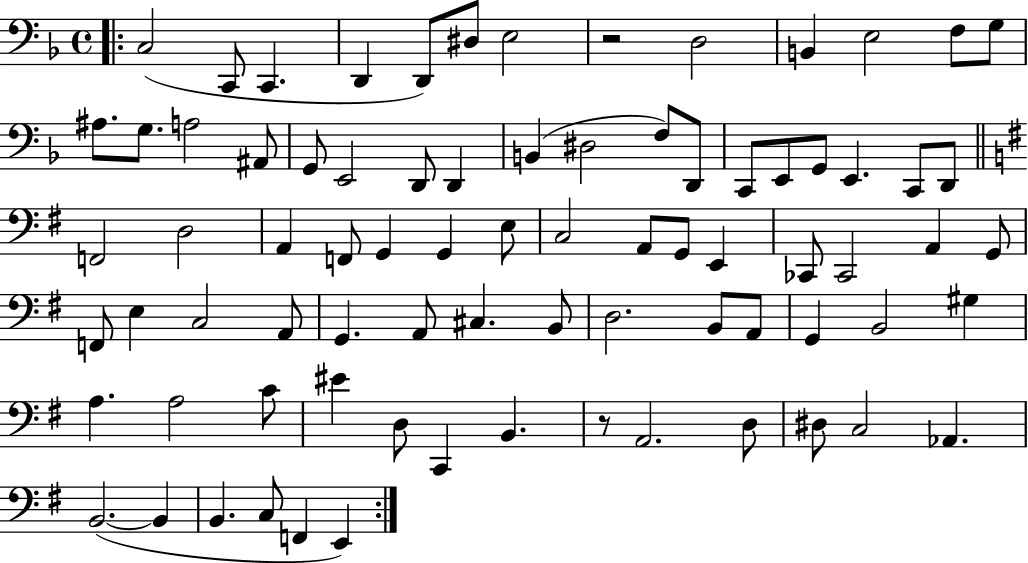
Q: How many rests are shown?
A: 2